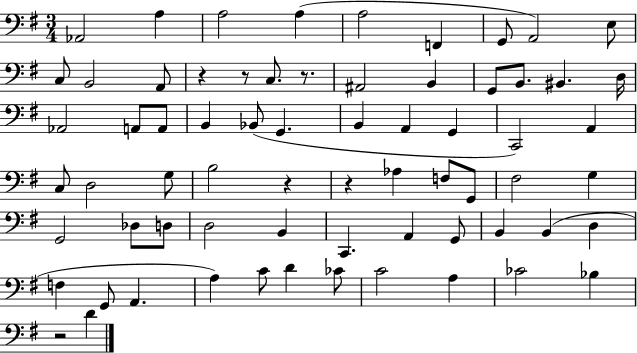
Ab2/h A3/q A3/h A3/q A3/h F2/q G2/e A2/h E3/e C3/e B2/h A2/e R/q R/e C3/e. R/e. A#2/h B2/q G2/e B2/e. B#2/q. D3/s Ab2/h A2/e A2/e B2/q Bb2/e G2/q. B2/q A2/q G2/q C2/h A2/q C3/e D3/h G3/e B3/h R/q R/q Ab3/q F3/e G2/e F#3/h G3/q G2/h Db3/e D3/e D3/h B2/q C2/q. A2/q G2/e B2/q B2/q D3/q F3/q G2/e A2/q. A3/q C4/e D4/q Cb4/e C4/h A3/q Cb4/h Bb3/q R/h D4/q